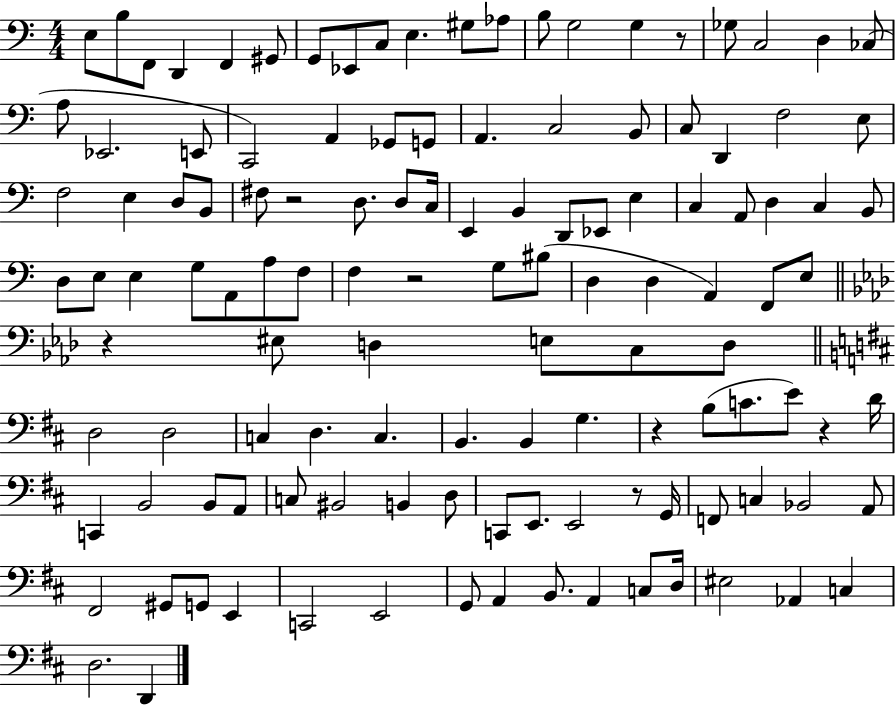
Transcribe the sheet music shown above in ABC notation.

X:1
T:
M:4/4
L:1/8
K:C clef=bass
E, B, F,, D,,2 F,,2 ^G,, | G,, _E,, C, =E,3 ^G, _A, | B, G,4 G,2 z | _G, C,4 D,2 (_C, |
A, _E,,6 =E,, | C,,4) A,,2 _G,, =G,, | A,,3 C,4 B,, | C, D,,2 F,4 E, |
F,4 E,2 D, B,, | ^F, z4 D,3/2 D, C,/2 | E,,2 B,,2 D,, _E,, =E,2 | C,2 A,, D,2 C,2 B,, |
D, E, E,2 G, A,, A, F, | F,2 z4 G, (^B, | D,2 D,2 A,,2) F,, E, ||
K:Ab clef=bass
z2 ^E, =D,2 =E, C, =D, ||
K:D clef=bass
D,4 D,4 | =C,2 D,3 =C,3 | B,,3 B,,2 G,3 | z2 (B, =C3/2 E) z2 D/2 |
=C,,2 B,,4 B,, A,, | =C, ^B,,4 =B,,2 D, | =C,, E,,3/2 E,,4 z G,,/2 | =F,, =C,2 _B,,4 A,, |
F,,4 ^G,, =G,, E,,2 | =C,,4 E,,4 | G,, A,,2 B,,3/2 A,,2 =C, D,/2 | ^E,4 _A,,2 =C,2 |
D,6 D,,2 |]